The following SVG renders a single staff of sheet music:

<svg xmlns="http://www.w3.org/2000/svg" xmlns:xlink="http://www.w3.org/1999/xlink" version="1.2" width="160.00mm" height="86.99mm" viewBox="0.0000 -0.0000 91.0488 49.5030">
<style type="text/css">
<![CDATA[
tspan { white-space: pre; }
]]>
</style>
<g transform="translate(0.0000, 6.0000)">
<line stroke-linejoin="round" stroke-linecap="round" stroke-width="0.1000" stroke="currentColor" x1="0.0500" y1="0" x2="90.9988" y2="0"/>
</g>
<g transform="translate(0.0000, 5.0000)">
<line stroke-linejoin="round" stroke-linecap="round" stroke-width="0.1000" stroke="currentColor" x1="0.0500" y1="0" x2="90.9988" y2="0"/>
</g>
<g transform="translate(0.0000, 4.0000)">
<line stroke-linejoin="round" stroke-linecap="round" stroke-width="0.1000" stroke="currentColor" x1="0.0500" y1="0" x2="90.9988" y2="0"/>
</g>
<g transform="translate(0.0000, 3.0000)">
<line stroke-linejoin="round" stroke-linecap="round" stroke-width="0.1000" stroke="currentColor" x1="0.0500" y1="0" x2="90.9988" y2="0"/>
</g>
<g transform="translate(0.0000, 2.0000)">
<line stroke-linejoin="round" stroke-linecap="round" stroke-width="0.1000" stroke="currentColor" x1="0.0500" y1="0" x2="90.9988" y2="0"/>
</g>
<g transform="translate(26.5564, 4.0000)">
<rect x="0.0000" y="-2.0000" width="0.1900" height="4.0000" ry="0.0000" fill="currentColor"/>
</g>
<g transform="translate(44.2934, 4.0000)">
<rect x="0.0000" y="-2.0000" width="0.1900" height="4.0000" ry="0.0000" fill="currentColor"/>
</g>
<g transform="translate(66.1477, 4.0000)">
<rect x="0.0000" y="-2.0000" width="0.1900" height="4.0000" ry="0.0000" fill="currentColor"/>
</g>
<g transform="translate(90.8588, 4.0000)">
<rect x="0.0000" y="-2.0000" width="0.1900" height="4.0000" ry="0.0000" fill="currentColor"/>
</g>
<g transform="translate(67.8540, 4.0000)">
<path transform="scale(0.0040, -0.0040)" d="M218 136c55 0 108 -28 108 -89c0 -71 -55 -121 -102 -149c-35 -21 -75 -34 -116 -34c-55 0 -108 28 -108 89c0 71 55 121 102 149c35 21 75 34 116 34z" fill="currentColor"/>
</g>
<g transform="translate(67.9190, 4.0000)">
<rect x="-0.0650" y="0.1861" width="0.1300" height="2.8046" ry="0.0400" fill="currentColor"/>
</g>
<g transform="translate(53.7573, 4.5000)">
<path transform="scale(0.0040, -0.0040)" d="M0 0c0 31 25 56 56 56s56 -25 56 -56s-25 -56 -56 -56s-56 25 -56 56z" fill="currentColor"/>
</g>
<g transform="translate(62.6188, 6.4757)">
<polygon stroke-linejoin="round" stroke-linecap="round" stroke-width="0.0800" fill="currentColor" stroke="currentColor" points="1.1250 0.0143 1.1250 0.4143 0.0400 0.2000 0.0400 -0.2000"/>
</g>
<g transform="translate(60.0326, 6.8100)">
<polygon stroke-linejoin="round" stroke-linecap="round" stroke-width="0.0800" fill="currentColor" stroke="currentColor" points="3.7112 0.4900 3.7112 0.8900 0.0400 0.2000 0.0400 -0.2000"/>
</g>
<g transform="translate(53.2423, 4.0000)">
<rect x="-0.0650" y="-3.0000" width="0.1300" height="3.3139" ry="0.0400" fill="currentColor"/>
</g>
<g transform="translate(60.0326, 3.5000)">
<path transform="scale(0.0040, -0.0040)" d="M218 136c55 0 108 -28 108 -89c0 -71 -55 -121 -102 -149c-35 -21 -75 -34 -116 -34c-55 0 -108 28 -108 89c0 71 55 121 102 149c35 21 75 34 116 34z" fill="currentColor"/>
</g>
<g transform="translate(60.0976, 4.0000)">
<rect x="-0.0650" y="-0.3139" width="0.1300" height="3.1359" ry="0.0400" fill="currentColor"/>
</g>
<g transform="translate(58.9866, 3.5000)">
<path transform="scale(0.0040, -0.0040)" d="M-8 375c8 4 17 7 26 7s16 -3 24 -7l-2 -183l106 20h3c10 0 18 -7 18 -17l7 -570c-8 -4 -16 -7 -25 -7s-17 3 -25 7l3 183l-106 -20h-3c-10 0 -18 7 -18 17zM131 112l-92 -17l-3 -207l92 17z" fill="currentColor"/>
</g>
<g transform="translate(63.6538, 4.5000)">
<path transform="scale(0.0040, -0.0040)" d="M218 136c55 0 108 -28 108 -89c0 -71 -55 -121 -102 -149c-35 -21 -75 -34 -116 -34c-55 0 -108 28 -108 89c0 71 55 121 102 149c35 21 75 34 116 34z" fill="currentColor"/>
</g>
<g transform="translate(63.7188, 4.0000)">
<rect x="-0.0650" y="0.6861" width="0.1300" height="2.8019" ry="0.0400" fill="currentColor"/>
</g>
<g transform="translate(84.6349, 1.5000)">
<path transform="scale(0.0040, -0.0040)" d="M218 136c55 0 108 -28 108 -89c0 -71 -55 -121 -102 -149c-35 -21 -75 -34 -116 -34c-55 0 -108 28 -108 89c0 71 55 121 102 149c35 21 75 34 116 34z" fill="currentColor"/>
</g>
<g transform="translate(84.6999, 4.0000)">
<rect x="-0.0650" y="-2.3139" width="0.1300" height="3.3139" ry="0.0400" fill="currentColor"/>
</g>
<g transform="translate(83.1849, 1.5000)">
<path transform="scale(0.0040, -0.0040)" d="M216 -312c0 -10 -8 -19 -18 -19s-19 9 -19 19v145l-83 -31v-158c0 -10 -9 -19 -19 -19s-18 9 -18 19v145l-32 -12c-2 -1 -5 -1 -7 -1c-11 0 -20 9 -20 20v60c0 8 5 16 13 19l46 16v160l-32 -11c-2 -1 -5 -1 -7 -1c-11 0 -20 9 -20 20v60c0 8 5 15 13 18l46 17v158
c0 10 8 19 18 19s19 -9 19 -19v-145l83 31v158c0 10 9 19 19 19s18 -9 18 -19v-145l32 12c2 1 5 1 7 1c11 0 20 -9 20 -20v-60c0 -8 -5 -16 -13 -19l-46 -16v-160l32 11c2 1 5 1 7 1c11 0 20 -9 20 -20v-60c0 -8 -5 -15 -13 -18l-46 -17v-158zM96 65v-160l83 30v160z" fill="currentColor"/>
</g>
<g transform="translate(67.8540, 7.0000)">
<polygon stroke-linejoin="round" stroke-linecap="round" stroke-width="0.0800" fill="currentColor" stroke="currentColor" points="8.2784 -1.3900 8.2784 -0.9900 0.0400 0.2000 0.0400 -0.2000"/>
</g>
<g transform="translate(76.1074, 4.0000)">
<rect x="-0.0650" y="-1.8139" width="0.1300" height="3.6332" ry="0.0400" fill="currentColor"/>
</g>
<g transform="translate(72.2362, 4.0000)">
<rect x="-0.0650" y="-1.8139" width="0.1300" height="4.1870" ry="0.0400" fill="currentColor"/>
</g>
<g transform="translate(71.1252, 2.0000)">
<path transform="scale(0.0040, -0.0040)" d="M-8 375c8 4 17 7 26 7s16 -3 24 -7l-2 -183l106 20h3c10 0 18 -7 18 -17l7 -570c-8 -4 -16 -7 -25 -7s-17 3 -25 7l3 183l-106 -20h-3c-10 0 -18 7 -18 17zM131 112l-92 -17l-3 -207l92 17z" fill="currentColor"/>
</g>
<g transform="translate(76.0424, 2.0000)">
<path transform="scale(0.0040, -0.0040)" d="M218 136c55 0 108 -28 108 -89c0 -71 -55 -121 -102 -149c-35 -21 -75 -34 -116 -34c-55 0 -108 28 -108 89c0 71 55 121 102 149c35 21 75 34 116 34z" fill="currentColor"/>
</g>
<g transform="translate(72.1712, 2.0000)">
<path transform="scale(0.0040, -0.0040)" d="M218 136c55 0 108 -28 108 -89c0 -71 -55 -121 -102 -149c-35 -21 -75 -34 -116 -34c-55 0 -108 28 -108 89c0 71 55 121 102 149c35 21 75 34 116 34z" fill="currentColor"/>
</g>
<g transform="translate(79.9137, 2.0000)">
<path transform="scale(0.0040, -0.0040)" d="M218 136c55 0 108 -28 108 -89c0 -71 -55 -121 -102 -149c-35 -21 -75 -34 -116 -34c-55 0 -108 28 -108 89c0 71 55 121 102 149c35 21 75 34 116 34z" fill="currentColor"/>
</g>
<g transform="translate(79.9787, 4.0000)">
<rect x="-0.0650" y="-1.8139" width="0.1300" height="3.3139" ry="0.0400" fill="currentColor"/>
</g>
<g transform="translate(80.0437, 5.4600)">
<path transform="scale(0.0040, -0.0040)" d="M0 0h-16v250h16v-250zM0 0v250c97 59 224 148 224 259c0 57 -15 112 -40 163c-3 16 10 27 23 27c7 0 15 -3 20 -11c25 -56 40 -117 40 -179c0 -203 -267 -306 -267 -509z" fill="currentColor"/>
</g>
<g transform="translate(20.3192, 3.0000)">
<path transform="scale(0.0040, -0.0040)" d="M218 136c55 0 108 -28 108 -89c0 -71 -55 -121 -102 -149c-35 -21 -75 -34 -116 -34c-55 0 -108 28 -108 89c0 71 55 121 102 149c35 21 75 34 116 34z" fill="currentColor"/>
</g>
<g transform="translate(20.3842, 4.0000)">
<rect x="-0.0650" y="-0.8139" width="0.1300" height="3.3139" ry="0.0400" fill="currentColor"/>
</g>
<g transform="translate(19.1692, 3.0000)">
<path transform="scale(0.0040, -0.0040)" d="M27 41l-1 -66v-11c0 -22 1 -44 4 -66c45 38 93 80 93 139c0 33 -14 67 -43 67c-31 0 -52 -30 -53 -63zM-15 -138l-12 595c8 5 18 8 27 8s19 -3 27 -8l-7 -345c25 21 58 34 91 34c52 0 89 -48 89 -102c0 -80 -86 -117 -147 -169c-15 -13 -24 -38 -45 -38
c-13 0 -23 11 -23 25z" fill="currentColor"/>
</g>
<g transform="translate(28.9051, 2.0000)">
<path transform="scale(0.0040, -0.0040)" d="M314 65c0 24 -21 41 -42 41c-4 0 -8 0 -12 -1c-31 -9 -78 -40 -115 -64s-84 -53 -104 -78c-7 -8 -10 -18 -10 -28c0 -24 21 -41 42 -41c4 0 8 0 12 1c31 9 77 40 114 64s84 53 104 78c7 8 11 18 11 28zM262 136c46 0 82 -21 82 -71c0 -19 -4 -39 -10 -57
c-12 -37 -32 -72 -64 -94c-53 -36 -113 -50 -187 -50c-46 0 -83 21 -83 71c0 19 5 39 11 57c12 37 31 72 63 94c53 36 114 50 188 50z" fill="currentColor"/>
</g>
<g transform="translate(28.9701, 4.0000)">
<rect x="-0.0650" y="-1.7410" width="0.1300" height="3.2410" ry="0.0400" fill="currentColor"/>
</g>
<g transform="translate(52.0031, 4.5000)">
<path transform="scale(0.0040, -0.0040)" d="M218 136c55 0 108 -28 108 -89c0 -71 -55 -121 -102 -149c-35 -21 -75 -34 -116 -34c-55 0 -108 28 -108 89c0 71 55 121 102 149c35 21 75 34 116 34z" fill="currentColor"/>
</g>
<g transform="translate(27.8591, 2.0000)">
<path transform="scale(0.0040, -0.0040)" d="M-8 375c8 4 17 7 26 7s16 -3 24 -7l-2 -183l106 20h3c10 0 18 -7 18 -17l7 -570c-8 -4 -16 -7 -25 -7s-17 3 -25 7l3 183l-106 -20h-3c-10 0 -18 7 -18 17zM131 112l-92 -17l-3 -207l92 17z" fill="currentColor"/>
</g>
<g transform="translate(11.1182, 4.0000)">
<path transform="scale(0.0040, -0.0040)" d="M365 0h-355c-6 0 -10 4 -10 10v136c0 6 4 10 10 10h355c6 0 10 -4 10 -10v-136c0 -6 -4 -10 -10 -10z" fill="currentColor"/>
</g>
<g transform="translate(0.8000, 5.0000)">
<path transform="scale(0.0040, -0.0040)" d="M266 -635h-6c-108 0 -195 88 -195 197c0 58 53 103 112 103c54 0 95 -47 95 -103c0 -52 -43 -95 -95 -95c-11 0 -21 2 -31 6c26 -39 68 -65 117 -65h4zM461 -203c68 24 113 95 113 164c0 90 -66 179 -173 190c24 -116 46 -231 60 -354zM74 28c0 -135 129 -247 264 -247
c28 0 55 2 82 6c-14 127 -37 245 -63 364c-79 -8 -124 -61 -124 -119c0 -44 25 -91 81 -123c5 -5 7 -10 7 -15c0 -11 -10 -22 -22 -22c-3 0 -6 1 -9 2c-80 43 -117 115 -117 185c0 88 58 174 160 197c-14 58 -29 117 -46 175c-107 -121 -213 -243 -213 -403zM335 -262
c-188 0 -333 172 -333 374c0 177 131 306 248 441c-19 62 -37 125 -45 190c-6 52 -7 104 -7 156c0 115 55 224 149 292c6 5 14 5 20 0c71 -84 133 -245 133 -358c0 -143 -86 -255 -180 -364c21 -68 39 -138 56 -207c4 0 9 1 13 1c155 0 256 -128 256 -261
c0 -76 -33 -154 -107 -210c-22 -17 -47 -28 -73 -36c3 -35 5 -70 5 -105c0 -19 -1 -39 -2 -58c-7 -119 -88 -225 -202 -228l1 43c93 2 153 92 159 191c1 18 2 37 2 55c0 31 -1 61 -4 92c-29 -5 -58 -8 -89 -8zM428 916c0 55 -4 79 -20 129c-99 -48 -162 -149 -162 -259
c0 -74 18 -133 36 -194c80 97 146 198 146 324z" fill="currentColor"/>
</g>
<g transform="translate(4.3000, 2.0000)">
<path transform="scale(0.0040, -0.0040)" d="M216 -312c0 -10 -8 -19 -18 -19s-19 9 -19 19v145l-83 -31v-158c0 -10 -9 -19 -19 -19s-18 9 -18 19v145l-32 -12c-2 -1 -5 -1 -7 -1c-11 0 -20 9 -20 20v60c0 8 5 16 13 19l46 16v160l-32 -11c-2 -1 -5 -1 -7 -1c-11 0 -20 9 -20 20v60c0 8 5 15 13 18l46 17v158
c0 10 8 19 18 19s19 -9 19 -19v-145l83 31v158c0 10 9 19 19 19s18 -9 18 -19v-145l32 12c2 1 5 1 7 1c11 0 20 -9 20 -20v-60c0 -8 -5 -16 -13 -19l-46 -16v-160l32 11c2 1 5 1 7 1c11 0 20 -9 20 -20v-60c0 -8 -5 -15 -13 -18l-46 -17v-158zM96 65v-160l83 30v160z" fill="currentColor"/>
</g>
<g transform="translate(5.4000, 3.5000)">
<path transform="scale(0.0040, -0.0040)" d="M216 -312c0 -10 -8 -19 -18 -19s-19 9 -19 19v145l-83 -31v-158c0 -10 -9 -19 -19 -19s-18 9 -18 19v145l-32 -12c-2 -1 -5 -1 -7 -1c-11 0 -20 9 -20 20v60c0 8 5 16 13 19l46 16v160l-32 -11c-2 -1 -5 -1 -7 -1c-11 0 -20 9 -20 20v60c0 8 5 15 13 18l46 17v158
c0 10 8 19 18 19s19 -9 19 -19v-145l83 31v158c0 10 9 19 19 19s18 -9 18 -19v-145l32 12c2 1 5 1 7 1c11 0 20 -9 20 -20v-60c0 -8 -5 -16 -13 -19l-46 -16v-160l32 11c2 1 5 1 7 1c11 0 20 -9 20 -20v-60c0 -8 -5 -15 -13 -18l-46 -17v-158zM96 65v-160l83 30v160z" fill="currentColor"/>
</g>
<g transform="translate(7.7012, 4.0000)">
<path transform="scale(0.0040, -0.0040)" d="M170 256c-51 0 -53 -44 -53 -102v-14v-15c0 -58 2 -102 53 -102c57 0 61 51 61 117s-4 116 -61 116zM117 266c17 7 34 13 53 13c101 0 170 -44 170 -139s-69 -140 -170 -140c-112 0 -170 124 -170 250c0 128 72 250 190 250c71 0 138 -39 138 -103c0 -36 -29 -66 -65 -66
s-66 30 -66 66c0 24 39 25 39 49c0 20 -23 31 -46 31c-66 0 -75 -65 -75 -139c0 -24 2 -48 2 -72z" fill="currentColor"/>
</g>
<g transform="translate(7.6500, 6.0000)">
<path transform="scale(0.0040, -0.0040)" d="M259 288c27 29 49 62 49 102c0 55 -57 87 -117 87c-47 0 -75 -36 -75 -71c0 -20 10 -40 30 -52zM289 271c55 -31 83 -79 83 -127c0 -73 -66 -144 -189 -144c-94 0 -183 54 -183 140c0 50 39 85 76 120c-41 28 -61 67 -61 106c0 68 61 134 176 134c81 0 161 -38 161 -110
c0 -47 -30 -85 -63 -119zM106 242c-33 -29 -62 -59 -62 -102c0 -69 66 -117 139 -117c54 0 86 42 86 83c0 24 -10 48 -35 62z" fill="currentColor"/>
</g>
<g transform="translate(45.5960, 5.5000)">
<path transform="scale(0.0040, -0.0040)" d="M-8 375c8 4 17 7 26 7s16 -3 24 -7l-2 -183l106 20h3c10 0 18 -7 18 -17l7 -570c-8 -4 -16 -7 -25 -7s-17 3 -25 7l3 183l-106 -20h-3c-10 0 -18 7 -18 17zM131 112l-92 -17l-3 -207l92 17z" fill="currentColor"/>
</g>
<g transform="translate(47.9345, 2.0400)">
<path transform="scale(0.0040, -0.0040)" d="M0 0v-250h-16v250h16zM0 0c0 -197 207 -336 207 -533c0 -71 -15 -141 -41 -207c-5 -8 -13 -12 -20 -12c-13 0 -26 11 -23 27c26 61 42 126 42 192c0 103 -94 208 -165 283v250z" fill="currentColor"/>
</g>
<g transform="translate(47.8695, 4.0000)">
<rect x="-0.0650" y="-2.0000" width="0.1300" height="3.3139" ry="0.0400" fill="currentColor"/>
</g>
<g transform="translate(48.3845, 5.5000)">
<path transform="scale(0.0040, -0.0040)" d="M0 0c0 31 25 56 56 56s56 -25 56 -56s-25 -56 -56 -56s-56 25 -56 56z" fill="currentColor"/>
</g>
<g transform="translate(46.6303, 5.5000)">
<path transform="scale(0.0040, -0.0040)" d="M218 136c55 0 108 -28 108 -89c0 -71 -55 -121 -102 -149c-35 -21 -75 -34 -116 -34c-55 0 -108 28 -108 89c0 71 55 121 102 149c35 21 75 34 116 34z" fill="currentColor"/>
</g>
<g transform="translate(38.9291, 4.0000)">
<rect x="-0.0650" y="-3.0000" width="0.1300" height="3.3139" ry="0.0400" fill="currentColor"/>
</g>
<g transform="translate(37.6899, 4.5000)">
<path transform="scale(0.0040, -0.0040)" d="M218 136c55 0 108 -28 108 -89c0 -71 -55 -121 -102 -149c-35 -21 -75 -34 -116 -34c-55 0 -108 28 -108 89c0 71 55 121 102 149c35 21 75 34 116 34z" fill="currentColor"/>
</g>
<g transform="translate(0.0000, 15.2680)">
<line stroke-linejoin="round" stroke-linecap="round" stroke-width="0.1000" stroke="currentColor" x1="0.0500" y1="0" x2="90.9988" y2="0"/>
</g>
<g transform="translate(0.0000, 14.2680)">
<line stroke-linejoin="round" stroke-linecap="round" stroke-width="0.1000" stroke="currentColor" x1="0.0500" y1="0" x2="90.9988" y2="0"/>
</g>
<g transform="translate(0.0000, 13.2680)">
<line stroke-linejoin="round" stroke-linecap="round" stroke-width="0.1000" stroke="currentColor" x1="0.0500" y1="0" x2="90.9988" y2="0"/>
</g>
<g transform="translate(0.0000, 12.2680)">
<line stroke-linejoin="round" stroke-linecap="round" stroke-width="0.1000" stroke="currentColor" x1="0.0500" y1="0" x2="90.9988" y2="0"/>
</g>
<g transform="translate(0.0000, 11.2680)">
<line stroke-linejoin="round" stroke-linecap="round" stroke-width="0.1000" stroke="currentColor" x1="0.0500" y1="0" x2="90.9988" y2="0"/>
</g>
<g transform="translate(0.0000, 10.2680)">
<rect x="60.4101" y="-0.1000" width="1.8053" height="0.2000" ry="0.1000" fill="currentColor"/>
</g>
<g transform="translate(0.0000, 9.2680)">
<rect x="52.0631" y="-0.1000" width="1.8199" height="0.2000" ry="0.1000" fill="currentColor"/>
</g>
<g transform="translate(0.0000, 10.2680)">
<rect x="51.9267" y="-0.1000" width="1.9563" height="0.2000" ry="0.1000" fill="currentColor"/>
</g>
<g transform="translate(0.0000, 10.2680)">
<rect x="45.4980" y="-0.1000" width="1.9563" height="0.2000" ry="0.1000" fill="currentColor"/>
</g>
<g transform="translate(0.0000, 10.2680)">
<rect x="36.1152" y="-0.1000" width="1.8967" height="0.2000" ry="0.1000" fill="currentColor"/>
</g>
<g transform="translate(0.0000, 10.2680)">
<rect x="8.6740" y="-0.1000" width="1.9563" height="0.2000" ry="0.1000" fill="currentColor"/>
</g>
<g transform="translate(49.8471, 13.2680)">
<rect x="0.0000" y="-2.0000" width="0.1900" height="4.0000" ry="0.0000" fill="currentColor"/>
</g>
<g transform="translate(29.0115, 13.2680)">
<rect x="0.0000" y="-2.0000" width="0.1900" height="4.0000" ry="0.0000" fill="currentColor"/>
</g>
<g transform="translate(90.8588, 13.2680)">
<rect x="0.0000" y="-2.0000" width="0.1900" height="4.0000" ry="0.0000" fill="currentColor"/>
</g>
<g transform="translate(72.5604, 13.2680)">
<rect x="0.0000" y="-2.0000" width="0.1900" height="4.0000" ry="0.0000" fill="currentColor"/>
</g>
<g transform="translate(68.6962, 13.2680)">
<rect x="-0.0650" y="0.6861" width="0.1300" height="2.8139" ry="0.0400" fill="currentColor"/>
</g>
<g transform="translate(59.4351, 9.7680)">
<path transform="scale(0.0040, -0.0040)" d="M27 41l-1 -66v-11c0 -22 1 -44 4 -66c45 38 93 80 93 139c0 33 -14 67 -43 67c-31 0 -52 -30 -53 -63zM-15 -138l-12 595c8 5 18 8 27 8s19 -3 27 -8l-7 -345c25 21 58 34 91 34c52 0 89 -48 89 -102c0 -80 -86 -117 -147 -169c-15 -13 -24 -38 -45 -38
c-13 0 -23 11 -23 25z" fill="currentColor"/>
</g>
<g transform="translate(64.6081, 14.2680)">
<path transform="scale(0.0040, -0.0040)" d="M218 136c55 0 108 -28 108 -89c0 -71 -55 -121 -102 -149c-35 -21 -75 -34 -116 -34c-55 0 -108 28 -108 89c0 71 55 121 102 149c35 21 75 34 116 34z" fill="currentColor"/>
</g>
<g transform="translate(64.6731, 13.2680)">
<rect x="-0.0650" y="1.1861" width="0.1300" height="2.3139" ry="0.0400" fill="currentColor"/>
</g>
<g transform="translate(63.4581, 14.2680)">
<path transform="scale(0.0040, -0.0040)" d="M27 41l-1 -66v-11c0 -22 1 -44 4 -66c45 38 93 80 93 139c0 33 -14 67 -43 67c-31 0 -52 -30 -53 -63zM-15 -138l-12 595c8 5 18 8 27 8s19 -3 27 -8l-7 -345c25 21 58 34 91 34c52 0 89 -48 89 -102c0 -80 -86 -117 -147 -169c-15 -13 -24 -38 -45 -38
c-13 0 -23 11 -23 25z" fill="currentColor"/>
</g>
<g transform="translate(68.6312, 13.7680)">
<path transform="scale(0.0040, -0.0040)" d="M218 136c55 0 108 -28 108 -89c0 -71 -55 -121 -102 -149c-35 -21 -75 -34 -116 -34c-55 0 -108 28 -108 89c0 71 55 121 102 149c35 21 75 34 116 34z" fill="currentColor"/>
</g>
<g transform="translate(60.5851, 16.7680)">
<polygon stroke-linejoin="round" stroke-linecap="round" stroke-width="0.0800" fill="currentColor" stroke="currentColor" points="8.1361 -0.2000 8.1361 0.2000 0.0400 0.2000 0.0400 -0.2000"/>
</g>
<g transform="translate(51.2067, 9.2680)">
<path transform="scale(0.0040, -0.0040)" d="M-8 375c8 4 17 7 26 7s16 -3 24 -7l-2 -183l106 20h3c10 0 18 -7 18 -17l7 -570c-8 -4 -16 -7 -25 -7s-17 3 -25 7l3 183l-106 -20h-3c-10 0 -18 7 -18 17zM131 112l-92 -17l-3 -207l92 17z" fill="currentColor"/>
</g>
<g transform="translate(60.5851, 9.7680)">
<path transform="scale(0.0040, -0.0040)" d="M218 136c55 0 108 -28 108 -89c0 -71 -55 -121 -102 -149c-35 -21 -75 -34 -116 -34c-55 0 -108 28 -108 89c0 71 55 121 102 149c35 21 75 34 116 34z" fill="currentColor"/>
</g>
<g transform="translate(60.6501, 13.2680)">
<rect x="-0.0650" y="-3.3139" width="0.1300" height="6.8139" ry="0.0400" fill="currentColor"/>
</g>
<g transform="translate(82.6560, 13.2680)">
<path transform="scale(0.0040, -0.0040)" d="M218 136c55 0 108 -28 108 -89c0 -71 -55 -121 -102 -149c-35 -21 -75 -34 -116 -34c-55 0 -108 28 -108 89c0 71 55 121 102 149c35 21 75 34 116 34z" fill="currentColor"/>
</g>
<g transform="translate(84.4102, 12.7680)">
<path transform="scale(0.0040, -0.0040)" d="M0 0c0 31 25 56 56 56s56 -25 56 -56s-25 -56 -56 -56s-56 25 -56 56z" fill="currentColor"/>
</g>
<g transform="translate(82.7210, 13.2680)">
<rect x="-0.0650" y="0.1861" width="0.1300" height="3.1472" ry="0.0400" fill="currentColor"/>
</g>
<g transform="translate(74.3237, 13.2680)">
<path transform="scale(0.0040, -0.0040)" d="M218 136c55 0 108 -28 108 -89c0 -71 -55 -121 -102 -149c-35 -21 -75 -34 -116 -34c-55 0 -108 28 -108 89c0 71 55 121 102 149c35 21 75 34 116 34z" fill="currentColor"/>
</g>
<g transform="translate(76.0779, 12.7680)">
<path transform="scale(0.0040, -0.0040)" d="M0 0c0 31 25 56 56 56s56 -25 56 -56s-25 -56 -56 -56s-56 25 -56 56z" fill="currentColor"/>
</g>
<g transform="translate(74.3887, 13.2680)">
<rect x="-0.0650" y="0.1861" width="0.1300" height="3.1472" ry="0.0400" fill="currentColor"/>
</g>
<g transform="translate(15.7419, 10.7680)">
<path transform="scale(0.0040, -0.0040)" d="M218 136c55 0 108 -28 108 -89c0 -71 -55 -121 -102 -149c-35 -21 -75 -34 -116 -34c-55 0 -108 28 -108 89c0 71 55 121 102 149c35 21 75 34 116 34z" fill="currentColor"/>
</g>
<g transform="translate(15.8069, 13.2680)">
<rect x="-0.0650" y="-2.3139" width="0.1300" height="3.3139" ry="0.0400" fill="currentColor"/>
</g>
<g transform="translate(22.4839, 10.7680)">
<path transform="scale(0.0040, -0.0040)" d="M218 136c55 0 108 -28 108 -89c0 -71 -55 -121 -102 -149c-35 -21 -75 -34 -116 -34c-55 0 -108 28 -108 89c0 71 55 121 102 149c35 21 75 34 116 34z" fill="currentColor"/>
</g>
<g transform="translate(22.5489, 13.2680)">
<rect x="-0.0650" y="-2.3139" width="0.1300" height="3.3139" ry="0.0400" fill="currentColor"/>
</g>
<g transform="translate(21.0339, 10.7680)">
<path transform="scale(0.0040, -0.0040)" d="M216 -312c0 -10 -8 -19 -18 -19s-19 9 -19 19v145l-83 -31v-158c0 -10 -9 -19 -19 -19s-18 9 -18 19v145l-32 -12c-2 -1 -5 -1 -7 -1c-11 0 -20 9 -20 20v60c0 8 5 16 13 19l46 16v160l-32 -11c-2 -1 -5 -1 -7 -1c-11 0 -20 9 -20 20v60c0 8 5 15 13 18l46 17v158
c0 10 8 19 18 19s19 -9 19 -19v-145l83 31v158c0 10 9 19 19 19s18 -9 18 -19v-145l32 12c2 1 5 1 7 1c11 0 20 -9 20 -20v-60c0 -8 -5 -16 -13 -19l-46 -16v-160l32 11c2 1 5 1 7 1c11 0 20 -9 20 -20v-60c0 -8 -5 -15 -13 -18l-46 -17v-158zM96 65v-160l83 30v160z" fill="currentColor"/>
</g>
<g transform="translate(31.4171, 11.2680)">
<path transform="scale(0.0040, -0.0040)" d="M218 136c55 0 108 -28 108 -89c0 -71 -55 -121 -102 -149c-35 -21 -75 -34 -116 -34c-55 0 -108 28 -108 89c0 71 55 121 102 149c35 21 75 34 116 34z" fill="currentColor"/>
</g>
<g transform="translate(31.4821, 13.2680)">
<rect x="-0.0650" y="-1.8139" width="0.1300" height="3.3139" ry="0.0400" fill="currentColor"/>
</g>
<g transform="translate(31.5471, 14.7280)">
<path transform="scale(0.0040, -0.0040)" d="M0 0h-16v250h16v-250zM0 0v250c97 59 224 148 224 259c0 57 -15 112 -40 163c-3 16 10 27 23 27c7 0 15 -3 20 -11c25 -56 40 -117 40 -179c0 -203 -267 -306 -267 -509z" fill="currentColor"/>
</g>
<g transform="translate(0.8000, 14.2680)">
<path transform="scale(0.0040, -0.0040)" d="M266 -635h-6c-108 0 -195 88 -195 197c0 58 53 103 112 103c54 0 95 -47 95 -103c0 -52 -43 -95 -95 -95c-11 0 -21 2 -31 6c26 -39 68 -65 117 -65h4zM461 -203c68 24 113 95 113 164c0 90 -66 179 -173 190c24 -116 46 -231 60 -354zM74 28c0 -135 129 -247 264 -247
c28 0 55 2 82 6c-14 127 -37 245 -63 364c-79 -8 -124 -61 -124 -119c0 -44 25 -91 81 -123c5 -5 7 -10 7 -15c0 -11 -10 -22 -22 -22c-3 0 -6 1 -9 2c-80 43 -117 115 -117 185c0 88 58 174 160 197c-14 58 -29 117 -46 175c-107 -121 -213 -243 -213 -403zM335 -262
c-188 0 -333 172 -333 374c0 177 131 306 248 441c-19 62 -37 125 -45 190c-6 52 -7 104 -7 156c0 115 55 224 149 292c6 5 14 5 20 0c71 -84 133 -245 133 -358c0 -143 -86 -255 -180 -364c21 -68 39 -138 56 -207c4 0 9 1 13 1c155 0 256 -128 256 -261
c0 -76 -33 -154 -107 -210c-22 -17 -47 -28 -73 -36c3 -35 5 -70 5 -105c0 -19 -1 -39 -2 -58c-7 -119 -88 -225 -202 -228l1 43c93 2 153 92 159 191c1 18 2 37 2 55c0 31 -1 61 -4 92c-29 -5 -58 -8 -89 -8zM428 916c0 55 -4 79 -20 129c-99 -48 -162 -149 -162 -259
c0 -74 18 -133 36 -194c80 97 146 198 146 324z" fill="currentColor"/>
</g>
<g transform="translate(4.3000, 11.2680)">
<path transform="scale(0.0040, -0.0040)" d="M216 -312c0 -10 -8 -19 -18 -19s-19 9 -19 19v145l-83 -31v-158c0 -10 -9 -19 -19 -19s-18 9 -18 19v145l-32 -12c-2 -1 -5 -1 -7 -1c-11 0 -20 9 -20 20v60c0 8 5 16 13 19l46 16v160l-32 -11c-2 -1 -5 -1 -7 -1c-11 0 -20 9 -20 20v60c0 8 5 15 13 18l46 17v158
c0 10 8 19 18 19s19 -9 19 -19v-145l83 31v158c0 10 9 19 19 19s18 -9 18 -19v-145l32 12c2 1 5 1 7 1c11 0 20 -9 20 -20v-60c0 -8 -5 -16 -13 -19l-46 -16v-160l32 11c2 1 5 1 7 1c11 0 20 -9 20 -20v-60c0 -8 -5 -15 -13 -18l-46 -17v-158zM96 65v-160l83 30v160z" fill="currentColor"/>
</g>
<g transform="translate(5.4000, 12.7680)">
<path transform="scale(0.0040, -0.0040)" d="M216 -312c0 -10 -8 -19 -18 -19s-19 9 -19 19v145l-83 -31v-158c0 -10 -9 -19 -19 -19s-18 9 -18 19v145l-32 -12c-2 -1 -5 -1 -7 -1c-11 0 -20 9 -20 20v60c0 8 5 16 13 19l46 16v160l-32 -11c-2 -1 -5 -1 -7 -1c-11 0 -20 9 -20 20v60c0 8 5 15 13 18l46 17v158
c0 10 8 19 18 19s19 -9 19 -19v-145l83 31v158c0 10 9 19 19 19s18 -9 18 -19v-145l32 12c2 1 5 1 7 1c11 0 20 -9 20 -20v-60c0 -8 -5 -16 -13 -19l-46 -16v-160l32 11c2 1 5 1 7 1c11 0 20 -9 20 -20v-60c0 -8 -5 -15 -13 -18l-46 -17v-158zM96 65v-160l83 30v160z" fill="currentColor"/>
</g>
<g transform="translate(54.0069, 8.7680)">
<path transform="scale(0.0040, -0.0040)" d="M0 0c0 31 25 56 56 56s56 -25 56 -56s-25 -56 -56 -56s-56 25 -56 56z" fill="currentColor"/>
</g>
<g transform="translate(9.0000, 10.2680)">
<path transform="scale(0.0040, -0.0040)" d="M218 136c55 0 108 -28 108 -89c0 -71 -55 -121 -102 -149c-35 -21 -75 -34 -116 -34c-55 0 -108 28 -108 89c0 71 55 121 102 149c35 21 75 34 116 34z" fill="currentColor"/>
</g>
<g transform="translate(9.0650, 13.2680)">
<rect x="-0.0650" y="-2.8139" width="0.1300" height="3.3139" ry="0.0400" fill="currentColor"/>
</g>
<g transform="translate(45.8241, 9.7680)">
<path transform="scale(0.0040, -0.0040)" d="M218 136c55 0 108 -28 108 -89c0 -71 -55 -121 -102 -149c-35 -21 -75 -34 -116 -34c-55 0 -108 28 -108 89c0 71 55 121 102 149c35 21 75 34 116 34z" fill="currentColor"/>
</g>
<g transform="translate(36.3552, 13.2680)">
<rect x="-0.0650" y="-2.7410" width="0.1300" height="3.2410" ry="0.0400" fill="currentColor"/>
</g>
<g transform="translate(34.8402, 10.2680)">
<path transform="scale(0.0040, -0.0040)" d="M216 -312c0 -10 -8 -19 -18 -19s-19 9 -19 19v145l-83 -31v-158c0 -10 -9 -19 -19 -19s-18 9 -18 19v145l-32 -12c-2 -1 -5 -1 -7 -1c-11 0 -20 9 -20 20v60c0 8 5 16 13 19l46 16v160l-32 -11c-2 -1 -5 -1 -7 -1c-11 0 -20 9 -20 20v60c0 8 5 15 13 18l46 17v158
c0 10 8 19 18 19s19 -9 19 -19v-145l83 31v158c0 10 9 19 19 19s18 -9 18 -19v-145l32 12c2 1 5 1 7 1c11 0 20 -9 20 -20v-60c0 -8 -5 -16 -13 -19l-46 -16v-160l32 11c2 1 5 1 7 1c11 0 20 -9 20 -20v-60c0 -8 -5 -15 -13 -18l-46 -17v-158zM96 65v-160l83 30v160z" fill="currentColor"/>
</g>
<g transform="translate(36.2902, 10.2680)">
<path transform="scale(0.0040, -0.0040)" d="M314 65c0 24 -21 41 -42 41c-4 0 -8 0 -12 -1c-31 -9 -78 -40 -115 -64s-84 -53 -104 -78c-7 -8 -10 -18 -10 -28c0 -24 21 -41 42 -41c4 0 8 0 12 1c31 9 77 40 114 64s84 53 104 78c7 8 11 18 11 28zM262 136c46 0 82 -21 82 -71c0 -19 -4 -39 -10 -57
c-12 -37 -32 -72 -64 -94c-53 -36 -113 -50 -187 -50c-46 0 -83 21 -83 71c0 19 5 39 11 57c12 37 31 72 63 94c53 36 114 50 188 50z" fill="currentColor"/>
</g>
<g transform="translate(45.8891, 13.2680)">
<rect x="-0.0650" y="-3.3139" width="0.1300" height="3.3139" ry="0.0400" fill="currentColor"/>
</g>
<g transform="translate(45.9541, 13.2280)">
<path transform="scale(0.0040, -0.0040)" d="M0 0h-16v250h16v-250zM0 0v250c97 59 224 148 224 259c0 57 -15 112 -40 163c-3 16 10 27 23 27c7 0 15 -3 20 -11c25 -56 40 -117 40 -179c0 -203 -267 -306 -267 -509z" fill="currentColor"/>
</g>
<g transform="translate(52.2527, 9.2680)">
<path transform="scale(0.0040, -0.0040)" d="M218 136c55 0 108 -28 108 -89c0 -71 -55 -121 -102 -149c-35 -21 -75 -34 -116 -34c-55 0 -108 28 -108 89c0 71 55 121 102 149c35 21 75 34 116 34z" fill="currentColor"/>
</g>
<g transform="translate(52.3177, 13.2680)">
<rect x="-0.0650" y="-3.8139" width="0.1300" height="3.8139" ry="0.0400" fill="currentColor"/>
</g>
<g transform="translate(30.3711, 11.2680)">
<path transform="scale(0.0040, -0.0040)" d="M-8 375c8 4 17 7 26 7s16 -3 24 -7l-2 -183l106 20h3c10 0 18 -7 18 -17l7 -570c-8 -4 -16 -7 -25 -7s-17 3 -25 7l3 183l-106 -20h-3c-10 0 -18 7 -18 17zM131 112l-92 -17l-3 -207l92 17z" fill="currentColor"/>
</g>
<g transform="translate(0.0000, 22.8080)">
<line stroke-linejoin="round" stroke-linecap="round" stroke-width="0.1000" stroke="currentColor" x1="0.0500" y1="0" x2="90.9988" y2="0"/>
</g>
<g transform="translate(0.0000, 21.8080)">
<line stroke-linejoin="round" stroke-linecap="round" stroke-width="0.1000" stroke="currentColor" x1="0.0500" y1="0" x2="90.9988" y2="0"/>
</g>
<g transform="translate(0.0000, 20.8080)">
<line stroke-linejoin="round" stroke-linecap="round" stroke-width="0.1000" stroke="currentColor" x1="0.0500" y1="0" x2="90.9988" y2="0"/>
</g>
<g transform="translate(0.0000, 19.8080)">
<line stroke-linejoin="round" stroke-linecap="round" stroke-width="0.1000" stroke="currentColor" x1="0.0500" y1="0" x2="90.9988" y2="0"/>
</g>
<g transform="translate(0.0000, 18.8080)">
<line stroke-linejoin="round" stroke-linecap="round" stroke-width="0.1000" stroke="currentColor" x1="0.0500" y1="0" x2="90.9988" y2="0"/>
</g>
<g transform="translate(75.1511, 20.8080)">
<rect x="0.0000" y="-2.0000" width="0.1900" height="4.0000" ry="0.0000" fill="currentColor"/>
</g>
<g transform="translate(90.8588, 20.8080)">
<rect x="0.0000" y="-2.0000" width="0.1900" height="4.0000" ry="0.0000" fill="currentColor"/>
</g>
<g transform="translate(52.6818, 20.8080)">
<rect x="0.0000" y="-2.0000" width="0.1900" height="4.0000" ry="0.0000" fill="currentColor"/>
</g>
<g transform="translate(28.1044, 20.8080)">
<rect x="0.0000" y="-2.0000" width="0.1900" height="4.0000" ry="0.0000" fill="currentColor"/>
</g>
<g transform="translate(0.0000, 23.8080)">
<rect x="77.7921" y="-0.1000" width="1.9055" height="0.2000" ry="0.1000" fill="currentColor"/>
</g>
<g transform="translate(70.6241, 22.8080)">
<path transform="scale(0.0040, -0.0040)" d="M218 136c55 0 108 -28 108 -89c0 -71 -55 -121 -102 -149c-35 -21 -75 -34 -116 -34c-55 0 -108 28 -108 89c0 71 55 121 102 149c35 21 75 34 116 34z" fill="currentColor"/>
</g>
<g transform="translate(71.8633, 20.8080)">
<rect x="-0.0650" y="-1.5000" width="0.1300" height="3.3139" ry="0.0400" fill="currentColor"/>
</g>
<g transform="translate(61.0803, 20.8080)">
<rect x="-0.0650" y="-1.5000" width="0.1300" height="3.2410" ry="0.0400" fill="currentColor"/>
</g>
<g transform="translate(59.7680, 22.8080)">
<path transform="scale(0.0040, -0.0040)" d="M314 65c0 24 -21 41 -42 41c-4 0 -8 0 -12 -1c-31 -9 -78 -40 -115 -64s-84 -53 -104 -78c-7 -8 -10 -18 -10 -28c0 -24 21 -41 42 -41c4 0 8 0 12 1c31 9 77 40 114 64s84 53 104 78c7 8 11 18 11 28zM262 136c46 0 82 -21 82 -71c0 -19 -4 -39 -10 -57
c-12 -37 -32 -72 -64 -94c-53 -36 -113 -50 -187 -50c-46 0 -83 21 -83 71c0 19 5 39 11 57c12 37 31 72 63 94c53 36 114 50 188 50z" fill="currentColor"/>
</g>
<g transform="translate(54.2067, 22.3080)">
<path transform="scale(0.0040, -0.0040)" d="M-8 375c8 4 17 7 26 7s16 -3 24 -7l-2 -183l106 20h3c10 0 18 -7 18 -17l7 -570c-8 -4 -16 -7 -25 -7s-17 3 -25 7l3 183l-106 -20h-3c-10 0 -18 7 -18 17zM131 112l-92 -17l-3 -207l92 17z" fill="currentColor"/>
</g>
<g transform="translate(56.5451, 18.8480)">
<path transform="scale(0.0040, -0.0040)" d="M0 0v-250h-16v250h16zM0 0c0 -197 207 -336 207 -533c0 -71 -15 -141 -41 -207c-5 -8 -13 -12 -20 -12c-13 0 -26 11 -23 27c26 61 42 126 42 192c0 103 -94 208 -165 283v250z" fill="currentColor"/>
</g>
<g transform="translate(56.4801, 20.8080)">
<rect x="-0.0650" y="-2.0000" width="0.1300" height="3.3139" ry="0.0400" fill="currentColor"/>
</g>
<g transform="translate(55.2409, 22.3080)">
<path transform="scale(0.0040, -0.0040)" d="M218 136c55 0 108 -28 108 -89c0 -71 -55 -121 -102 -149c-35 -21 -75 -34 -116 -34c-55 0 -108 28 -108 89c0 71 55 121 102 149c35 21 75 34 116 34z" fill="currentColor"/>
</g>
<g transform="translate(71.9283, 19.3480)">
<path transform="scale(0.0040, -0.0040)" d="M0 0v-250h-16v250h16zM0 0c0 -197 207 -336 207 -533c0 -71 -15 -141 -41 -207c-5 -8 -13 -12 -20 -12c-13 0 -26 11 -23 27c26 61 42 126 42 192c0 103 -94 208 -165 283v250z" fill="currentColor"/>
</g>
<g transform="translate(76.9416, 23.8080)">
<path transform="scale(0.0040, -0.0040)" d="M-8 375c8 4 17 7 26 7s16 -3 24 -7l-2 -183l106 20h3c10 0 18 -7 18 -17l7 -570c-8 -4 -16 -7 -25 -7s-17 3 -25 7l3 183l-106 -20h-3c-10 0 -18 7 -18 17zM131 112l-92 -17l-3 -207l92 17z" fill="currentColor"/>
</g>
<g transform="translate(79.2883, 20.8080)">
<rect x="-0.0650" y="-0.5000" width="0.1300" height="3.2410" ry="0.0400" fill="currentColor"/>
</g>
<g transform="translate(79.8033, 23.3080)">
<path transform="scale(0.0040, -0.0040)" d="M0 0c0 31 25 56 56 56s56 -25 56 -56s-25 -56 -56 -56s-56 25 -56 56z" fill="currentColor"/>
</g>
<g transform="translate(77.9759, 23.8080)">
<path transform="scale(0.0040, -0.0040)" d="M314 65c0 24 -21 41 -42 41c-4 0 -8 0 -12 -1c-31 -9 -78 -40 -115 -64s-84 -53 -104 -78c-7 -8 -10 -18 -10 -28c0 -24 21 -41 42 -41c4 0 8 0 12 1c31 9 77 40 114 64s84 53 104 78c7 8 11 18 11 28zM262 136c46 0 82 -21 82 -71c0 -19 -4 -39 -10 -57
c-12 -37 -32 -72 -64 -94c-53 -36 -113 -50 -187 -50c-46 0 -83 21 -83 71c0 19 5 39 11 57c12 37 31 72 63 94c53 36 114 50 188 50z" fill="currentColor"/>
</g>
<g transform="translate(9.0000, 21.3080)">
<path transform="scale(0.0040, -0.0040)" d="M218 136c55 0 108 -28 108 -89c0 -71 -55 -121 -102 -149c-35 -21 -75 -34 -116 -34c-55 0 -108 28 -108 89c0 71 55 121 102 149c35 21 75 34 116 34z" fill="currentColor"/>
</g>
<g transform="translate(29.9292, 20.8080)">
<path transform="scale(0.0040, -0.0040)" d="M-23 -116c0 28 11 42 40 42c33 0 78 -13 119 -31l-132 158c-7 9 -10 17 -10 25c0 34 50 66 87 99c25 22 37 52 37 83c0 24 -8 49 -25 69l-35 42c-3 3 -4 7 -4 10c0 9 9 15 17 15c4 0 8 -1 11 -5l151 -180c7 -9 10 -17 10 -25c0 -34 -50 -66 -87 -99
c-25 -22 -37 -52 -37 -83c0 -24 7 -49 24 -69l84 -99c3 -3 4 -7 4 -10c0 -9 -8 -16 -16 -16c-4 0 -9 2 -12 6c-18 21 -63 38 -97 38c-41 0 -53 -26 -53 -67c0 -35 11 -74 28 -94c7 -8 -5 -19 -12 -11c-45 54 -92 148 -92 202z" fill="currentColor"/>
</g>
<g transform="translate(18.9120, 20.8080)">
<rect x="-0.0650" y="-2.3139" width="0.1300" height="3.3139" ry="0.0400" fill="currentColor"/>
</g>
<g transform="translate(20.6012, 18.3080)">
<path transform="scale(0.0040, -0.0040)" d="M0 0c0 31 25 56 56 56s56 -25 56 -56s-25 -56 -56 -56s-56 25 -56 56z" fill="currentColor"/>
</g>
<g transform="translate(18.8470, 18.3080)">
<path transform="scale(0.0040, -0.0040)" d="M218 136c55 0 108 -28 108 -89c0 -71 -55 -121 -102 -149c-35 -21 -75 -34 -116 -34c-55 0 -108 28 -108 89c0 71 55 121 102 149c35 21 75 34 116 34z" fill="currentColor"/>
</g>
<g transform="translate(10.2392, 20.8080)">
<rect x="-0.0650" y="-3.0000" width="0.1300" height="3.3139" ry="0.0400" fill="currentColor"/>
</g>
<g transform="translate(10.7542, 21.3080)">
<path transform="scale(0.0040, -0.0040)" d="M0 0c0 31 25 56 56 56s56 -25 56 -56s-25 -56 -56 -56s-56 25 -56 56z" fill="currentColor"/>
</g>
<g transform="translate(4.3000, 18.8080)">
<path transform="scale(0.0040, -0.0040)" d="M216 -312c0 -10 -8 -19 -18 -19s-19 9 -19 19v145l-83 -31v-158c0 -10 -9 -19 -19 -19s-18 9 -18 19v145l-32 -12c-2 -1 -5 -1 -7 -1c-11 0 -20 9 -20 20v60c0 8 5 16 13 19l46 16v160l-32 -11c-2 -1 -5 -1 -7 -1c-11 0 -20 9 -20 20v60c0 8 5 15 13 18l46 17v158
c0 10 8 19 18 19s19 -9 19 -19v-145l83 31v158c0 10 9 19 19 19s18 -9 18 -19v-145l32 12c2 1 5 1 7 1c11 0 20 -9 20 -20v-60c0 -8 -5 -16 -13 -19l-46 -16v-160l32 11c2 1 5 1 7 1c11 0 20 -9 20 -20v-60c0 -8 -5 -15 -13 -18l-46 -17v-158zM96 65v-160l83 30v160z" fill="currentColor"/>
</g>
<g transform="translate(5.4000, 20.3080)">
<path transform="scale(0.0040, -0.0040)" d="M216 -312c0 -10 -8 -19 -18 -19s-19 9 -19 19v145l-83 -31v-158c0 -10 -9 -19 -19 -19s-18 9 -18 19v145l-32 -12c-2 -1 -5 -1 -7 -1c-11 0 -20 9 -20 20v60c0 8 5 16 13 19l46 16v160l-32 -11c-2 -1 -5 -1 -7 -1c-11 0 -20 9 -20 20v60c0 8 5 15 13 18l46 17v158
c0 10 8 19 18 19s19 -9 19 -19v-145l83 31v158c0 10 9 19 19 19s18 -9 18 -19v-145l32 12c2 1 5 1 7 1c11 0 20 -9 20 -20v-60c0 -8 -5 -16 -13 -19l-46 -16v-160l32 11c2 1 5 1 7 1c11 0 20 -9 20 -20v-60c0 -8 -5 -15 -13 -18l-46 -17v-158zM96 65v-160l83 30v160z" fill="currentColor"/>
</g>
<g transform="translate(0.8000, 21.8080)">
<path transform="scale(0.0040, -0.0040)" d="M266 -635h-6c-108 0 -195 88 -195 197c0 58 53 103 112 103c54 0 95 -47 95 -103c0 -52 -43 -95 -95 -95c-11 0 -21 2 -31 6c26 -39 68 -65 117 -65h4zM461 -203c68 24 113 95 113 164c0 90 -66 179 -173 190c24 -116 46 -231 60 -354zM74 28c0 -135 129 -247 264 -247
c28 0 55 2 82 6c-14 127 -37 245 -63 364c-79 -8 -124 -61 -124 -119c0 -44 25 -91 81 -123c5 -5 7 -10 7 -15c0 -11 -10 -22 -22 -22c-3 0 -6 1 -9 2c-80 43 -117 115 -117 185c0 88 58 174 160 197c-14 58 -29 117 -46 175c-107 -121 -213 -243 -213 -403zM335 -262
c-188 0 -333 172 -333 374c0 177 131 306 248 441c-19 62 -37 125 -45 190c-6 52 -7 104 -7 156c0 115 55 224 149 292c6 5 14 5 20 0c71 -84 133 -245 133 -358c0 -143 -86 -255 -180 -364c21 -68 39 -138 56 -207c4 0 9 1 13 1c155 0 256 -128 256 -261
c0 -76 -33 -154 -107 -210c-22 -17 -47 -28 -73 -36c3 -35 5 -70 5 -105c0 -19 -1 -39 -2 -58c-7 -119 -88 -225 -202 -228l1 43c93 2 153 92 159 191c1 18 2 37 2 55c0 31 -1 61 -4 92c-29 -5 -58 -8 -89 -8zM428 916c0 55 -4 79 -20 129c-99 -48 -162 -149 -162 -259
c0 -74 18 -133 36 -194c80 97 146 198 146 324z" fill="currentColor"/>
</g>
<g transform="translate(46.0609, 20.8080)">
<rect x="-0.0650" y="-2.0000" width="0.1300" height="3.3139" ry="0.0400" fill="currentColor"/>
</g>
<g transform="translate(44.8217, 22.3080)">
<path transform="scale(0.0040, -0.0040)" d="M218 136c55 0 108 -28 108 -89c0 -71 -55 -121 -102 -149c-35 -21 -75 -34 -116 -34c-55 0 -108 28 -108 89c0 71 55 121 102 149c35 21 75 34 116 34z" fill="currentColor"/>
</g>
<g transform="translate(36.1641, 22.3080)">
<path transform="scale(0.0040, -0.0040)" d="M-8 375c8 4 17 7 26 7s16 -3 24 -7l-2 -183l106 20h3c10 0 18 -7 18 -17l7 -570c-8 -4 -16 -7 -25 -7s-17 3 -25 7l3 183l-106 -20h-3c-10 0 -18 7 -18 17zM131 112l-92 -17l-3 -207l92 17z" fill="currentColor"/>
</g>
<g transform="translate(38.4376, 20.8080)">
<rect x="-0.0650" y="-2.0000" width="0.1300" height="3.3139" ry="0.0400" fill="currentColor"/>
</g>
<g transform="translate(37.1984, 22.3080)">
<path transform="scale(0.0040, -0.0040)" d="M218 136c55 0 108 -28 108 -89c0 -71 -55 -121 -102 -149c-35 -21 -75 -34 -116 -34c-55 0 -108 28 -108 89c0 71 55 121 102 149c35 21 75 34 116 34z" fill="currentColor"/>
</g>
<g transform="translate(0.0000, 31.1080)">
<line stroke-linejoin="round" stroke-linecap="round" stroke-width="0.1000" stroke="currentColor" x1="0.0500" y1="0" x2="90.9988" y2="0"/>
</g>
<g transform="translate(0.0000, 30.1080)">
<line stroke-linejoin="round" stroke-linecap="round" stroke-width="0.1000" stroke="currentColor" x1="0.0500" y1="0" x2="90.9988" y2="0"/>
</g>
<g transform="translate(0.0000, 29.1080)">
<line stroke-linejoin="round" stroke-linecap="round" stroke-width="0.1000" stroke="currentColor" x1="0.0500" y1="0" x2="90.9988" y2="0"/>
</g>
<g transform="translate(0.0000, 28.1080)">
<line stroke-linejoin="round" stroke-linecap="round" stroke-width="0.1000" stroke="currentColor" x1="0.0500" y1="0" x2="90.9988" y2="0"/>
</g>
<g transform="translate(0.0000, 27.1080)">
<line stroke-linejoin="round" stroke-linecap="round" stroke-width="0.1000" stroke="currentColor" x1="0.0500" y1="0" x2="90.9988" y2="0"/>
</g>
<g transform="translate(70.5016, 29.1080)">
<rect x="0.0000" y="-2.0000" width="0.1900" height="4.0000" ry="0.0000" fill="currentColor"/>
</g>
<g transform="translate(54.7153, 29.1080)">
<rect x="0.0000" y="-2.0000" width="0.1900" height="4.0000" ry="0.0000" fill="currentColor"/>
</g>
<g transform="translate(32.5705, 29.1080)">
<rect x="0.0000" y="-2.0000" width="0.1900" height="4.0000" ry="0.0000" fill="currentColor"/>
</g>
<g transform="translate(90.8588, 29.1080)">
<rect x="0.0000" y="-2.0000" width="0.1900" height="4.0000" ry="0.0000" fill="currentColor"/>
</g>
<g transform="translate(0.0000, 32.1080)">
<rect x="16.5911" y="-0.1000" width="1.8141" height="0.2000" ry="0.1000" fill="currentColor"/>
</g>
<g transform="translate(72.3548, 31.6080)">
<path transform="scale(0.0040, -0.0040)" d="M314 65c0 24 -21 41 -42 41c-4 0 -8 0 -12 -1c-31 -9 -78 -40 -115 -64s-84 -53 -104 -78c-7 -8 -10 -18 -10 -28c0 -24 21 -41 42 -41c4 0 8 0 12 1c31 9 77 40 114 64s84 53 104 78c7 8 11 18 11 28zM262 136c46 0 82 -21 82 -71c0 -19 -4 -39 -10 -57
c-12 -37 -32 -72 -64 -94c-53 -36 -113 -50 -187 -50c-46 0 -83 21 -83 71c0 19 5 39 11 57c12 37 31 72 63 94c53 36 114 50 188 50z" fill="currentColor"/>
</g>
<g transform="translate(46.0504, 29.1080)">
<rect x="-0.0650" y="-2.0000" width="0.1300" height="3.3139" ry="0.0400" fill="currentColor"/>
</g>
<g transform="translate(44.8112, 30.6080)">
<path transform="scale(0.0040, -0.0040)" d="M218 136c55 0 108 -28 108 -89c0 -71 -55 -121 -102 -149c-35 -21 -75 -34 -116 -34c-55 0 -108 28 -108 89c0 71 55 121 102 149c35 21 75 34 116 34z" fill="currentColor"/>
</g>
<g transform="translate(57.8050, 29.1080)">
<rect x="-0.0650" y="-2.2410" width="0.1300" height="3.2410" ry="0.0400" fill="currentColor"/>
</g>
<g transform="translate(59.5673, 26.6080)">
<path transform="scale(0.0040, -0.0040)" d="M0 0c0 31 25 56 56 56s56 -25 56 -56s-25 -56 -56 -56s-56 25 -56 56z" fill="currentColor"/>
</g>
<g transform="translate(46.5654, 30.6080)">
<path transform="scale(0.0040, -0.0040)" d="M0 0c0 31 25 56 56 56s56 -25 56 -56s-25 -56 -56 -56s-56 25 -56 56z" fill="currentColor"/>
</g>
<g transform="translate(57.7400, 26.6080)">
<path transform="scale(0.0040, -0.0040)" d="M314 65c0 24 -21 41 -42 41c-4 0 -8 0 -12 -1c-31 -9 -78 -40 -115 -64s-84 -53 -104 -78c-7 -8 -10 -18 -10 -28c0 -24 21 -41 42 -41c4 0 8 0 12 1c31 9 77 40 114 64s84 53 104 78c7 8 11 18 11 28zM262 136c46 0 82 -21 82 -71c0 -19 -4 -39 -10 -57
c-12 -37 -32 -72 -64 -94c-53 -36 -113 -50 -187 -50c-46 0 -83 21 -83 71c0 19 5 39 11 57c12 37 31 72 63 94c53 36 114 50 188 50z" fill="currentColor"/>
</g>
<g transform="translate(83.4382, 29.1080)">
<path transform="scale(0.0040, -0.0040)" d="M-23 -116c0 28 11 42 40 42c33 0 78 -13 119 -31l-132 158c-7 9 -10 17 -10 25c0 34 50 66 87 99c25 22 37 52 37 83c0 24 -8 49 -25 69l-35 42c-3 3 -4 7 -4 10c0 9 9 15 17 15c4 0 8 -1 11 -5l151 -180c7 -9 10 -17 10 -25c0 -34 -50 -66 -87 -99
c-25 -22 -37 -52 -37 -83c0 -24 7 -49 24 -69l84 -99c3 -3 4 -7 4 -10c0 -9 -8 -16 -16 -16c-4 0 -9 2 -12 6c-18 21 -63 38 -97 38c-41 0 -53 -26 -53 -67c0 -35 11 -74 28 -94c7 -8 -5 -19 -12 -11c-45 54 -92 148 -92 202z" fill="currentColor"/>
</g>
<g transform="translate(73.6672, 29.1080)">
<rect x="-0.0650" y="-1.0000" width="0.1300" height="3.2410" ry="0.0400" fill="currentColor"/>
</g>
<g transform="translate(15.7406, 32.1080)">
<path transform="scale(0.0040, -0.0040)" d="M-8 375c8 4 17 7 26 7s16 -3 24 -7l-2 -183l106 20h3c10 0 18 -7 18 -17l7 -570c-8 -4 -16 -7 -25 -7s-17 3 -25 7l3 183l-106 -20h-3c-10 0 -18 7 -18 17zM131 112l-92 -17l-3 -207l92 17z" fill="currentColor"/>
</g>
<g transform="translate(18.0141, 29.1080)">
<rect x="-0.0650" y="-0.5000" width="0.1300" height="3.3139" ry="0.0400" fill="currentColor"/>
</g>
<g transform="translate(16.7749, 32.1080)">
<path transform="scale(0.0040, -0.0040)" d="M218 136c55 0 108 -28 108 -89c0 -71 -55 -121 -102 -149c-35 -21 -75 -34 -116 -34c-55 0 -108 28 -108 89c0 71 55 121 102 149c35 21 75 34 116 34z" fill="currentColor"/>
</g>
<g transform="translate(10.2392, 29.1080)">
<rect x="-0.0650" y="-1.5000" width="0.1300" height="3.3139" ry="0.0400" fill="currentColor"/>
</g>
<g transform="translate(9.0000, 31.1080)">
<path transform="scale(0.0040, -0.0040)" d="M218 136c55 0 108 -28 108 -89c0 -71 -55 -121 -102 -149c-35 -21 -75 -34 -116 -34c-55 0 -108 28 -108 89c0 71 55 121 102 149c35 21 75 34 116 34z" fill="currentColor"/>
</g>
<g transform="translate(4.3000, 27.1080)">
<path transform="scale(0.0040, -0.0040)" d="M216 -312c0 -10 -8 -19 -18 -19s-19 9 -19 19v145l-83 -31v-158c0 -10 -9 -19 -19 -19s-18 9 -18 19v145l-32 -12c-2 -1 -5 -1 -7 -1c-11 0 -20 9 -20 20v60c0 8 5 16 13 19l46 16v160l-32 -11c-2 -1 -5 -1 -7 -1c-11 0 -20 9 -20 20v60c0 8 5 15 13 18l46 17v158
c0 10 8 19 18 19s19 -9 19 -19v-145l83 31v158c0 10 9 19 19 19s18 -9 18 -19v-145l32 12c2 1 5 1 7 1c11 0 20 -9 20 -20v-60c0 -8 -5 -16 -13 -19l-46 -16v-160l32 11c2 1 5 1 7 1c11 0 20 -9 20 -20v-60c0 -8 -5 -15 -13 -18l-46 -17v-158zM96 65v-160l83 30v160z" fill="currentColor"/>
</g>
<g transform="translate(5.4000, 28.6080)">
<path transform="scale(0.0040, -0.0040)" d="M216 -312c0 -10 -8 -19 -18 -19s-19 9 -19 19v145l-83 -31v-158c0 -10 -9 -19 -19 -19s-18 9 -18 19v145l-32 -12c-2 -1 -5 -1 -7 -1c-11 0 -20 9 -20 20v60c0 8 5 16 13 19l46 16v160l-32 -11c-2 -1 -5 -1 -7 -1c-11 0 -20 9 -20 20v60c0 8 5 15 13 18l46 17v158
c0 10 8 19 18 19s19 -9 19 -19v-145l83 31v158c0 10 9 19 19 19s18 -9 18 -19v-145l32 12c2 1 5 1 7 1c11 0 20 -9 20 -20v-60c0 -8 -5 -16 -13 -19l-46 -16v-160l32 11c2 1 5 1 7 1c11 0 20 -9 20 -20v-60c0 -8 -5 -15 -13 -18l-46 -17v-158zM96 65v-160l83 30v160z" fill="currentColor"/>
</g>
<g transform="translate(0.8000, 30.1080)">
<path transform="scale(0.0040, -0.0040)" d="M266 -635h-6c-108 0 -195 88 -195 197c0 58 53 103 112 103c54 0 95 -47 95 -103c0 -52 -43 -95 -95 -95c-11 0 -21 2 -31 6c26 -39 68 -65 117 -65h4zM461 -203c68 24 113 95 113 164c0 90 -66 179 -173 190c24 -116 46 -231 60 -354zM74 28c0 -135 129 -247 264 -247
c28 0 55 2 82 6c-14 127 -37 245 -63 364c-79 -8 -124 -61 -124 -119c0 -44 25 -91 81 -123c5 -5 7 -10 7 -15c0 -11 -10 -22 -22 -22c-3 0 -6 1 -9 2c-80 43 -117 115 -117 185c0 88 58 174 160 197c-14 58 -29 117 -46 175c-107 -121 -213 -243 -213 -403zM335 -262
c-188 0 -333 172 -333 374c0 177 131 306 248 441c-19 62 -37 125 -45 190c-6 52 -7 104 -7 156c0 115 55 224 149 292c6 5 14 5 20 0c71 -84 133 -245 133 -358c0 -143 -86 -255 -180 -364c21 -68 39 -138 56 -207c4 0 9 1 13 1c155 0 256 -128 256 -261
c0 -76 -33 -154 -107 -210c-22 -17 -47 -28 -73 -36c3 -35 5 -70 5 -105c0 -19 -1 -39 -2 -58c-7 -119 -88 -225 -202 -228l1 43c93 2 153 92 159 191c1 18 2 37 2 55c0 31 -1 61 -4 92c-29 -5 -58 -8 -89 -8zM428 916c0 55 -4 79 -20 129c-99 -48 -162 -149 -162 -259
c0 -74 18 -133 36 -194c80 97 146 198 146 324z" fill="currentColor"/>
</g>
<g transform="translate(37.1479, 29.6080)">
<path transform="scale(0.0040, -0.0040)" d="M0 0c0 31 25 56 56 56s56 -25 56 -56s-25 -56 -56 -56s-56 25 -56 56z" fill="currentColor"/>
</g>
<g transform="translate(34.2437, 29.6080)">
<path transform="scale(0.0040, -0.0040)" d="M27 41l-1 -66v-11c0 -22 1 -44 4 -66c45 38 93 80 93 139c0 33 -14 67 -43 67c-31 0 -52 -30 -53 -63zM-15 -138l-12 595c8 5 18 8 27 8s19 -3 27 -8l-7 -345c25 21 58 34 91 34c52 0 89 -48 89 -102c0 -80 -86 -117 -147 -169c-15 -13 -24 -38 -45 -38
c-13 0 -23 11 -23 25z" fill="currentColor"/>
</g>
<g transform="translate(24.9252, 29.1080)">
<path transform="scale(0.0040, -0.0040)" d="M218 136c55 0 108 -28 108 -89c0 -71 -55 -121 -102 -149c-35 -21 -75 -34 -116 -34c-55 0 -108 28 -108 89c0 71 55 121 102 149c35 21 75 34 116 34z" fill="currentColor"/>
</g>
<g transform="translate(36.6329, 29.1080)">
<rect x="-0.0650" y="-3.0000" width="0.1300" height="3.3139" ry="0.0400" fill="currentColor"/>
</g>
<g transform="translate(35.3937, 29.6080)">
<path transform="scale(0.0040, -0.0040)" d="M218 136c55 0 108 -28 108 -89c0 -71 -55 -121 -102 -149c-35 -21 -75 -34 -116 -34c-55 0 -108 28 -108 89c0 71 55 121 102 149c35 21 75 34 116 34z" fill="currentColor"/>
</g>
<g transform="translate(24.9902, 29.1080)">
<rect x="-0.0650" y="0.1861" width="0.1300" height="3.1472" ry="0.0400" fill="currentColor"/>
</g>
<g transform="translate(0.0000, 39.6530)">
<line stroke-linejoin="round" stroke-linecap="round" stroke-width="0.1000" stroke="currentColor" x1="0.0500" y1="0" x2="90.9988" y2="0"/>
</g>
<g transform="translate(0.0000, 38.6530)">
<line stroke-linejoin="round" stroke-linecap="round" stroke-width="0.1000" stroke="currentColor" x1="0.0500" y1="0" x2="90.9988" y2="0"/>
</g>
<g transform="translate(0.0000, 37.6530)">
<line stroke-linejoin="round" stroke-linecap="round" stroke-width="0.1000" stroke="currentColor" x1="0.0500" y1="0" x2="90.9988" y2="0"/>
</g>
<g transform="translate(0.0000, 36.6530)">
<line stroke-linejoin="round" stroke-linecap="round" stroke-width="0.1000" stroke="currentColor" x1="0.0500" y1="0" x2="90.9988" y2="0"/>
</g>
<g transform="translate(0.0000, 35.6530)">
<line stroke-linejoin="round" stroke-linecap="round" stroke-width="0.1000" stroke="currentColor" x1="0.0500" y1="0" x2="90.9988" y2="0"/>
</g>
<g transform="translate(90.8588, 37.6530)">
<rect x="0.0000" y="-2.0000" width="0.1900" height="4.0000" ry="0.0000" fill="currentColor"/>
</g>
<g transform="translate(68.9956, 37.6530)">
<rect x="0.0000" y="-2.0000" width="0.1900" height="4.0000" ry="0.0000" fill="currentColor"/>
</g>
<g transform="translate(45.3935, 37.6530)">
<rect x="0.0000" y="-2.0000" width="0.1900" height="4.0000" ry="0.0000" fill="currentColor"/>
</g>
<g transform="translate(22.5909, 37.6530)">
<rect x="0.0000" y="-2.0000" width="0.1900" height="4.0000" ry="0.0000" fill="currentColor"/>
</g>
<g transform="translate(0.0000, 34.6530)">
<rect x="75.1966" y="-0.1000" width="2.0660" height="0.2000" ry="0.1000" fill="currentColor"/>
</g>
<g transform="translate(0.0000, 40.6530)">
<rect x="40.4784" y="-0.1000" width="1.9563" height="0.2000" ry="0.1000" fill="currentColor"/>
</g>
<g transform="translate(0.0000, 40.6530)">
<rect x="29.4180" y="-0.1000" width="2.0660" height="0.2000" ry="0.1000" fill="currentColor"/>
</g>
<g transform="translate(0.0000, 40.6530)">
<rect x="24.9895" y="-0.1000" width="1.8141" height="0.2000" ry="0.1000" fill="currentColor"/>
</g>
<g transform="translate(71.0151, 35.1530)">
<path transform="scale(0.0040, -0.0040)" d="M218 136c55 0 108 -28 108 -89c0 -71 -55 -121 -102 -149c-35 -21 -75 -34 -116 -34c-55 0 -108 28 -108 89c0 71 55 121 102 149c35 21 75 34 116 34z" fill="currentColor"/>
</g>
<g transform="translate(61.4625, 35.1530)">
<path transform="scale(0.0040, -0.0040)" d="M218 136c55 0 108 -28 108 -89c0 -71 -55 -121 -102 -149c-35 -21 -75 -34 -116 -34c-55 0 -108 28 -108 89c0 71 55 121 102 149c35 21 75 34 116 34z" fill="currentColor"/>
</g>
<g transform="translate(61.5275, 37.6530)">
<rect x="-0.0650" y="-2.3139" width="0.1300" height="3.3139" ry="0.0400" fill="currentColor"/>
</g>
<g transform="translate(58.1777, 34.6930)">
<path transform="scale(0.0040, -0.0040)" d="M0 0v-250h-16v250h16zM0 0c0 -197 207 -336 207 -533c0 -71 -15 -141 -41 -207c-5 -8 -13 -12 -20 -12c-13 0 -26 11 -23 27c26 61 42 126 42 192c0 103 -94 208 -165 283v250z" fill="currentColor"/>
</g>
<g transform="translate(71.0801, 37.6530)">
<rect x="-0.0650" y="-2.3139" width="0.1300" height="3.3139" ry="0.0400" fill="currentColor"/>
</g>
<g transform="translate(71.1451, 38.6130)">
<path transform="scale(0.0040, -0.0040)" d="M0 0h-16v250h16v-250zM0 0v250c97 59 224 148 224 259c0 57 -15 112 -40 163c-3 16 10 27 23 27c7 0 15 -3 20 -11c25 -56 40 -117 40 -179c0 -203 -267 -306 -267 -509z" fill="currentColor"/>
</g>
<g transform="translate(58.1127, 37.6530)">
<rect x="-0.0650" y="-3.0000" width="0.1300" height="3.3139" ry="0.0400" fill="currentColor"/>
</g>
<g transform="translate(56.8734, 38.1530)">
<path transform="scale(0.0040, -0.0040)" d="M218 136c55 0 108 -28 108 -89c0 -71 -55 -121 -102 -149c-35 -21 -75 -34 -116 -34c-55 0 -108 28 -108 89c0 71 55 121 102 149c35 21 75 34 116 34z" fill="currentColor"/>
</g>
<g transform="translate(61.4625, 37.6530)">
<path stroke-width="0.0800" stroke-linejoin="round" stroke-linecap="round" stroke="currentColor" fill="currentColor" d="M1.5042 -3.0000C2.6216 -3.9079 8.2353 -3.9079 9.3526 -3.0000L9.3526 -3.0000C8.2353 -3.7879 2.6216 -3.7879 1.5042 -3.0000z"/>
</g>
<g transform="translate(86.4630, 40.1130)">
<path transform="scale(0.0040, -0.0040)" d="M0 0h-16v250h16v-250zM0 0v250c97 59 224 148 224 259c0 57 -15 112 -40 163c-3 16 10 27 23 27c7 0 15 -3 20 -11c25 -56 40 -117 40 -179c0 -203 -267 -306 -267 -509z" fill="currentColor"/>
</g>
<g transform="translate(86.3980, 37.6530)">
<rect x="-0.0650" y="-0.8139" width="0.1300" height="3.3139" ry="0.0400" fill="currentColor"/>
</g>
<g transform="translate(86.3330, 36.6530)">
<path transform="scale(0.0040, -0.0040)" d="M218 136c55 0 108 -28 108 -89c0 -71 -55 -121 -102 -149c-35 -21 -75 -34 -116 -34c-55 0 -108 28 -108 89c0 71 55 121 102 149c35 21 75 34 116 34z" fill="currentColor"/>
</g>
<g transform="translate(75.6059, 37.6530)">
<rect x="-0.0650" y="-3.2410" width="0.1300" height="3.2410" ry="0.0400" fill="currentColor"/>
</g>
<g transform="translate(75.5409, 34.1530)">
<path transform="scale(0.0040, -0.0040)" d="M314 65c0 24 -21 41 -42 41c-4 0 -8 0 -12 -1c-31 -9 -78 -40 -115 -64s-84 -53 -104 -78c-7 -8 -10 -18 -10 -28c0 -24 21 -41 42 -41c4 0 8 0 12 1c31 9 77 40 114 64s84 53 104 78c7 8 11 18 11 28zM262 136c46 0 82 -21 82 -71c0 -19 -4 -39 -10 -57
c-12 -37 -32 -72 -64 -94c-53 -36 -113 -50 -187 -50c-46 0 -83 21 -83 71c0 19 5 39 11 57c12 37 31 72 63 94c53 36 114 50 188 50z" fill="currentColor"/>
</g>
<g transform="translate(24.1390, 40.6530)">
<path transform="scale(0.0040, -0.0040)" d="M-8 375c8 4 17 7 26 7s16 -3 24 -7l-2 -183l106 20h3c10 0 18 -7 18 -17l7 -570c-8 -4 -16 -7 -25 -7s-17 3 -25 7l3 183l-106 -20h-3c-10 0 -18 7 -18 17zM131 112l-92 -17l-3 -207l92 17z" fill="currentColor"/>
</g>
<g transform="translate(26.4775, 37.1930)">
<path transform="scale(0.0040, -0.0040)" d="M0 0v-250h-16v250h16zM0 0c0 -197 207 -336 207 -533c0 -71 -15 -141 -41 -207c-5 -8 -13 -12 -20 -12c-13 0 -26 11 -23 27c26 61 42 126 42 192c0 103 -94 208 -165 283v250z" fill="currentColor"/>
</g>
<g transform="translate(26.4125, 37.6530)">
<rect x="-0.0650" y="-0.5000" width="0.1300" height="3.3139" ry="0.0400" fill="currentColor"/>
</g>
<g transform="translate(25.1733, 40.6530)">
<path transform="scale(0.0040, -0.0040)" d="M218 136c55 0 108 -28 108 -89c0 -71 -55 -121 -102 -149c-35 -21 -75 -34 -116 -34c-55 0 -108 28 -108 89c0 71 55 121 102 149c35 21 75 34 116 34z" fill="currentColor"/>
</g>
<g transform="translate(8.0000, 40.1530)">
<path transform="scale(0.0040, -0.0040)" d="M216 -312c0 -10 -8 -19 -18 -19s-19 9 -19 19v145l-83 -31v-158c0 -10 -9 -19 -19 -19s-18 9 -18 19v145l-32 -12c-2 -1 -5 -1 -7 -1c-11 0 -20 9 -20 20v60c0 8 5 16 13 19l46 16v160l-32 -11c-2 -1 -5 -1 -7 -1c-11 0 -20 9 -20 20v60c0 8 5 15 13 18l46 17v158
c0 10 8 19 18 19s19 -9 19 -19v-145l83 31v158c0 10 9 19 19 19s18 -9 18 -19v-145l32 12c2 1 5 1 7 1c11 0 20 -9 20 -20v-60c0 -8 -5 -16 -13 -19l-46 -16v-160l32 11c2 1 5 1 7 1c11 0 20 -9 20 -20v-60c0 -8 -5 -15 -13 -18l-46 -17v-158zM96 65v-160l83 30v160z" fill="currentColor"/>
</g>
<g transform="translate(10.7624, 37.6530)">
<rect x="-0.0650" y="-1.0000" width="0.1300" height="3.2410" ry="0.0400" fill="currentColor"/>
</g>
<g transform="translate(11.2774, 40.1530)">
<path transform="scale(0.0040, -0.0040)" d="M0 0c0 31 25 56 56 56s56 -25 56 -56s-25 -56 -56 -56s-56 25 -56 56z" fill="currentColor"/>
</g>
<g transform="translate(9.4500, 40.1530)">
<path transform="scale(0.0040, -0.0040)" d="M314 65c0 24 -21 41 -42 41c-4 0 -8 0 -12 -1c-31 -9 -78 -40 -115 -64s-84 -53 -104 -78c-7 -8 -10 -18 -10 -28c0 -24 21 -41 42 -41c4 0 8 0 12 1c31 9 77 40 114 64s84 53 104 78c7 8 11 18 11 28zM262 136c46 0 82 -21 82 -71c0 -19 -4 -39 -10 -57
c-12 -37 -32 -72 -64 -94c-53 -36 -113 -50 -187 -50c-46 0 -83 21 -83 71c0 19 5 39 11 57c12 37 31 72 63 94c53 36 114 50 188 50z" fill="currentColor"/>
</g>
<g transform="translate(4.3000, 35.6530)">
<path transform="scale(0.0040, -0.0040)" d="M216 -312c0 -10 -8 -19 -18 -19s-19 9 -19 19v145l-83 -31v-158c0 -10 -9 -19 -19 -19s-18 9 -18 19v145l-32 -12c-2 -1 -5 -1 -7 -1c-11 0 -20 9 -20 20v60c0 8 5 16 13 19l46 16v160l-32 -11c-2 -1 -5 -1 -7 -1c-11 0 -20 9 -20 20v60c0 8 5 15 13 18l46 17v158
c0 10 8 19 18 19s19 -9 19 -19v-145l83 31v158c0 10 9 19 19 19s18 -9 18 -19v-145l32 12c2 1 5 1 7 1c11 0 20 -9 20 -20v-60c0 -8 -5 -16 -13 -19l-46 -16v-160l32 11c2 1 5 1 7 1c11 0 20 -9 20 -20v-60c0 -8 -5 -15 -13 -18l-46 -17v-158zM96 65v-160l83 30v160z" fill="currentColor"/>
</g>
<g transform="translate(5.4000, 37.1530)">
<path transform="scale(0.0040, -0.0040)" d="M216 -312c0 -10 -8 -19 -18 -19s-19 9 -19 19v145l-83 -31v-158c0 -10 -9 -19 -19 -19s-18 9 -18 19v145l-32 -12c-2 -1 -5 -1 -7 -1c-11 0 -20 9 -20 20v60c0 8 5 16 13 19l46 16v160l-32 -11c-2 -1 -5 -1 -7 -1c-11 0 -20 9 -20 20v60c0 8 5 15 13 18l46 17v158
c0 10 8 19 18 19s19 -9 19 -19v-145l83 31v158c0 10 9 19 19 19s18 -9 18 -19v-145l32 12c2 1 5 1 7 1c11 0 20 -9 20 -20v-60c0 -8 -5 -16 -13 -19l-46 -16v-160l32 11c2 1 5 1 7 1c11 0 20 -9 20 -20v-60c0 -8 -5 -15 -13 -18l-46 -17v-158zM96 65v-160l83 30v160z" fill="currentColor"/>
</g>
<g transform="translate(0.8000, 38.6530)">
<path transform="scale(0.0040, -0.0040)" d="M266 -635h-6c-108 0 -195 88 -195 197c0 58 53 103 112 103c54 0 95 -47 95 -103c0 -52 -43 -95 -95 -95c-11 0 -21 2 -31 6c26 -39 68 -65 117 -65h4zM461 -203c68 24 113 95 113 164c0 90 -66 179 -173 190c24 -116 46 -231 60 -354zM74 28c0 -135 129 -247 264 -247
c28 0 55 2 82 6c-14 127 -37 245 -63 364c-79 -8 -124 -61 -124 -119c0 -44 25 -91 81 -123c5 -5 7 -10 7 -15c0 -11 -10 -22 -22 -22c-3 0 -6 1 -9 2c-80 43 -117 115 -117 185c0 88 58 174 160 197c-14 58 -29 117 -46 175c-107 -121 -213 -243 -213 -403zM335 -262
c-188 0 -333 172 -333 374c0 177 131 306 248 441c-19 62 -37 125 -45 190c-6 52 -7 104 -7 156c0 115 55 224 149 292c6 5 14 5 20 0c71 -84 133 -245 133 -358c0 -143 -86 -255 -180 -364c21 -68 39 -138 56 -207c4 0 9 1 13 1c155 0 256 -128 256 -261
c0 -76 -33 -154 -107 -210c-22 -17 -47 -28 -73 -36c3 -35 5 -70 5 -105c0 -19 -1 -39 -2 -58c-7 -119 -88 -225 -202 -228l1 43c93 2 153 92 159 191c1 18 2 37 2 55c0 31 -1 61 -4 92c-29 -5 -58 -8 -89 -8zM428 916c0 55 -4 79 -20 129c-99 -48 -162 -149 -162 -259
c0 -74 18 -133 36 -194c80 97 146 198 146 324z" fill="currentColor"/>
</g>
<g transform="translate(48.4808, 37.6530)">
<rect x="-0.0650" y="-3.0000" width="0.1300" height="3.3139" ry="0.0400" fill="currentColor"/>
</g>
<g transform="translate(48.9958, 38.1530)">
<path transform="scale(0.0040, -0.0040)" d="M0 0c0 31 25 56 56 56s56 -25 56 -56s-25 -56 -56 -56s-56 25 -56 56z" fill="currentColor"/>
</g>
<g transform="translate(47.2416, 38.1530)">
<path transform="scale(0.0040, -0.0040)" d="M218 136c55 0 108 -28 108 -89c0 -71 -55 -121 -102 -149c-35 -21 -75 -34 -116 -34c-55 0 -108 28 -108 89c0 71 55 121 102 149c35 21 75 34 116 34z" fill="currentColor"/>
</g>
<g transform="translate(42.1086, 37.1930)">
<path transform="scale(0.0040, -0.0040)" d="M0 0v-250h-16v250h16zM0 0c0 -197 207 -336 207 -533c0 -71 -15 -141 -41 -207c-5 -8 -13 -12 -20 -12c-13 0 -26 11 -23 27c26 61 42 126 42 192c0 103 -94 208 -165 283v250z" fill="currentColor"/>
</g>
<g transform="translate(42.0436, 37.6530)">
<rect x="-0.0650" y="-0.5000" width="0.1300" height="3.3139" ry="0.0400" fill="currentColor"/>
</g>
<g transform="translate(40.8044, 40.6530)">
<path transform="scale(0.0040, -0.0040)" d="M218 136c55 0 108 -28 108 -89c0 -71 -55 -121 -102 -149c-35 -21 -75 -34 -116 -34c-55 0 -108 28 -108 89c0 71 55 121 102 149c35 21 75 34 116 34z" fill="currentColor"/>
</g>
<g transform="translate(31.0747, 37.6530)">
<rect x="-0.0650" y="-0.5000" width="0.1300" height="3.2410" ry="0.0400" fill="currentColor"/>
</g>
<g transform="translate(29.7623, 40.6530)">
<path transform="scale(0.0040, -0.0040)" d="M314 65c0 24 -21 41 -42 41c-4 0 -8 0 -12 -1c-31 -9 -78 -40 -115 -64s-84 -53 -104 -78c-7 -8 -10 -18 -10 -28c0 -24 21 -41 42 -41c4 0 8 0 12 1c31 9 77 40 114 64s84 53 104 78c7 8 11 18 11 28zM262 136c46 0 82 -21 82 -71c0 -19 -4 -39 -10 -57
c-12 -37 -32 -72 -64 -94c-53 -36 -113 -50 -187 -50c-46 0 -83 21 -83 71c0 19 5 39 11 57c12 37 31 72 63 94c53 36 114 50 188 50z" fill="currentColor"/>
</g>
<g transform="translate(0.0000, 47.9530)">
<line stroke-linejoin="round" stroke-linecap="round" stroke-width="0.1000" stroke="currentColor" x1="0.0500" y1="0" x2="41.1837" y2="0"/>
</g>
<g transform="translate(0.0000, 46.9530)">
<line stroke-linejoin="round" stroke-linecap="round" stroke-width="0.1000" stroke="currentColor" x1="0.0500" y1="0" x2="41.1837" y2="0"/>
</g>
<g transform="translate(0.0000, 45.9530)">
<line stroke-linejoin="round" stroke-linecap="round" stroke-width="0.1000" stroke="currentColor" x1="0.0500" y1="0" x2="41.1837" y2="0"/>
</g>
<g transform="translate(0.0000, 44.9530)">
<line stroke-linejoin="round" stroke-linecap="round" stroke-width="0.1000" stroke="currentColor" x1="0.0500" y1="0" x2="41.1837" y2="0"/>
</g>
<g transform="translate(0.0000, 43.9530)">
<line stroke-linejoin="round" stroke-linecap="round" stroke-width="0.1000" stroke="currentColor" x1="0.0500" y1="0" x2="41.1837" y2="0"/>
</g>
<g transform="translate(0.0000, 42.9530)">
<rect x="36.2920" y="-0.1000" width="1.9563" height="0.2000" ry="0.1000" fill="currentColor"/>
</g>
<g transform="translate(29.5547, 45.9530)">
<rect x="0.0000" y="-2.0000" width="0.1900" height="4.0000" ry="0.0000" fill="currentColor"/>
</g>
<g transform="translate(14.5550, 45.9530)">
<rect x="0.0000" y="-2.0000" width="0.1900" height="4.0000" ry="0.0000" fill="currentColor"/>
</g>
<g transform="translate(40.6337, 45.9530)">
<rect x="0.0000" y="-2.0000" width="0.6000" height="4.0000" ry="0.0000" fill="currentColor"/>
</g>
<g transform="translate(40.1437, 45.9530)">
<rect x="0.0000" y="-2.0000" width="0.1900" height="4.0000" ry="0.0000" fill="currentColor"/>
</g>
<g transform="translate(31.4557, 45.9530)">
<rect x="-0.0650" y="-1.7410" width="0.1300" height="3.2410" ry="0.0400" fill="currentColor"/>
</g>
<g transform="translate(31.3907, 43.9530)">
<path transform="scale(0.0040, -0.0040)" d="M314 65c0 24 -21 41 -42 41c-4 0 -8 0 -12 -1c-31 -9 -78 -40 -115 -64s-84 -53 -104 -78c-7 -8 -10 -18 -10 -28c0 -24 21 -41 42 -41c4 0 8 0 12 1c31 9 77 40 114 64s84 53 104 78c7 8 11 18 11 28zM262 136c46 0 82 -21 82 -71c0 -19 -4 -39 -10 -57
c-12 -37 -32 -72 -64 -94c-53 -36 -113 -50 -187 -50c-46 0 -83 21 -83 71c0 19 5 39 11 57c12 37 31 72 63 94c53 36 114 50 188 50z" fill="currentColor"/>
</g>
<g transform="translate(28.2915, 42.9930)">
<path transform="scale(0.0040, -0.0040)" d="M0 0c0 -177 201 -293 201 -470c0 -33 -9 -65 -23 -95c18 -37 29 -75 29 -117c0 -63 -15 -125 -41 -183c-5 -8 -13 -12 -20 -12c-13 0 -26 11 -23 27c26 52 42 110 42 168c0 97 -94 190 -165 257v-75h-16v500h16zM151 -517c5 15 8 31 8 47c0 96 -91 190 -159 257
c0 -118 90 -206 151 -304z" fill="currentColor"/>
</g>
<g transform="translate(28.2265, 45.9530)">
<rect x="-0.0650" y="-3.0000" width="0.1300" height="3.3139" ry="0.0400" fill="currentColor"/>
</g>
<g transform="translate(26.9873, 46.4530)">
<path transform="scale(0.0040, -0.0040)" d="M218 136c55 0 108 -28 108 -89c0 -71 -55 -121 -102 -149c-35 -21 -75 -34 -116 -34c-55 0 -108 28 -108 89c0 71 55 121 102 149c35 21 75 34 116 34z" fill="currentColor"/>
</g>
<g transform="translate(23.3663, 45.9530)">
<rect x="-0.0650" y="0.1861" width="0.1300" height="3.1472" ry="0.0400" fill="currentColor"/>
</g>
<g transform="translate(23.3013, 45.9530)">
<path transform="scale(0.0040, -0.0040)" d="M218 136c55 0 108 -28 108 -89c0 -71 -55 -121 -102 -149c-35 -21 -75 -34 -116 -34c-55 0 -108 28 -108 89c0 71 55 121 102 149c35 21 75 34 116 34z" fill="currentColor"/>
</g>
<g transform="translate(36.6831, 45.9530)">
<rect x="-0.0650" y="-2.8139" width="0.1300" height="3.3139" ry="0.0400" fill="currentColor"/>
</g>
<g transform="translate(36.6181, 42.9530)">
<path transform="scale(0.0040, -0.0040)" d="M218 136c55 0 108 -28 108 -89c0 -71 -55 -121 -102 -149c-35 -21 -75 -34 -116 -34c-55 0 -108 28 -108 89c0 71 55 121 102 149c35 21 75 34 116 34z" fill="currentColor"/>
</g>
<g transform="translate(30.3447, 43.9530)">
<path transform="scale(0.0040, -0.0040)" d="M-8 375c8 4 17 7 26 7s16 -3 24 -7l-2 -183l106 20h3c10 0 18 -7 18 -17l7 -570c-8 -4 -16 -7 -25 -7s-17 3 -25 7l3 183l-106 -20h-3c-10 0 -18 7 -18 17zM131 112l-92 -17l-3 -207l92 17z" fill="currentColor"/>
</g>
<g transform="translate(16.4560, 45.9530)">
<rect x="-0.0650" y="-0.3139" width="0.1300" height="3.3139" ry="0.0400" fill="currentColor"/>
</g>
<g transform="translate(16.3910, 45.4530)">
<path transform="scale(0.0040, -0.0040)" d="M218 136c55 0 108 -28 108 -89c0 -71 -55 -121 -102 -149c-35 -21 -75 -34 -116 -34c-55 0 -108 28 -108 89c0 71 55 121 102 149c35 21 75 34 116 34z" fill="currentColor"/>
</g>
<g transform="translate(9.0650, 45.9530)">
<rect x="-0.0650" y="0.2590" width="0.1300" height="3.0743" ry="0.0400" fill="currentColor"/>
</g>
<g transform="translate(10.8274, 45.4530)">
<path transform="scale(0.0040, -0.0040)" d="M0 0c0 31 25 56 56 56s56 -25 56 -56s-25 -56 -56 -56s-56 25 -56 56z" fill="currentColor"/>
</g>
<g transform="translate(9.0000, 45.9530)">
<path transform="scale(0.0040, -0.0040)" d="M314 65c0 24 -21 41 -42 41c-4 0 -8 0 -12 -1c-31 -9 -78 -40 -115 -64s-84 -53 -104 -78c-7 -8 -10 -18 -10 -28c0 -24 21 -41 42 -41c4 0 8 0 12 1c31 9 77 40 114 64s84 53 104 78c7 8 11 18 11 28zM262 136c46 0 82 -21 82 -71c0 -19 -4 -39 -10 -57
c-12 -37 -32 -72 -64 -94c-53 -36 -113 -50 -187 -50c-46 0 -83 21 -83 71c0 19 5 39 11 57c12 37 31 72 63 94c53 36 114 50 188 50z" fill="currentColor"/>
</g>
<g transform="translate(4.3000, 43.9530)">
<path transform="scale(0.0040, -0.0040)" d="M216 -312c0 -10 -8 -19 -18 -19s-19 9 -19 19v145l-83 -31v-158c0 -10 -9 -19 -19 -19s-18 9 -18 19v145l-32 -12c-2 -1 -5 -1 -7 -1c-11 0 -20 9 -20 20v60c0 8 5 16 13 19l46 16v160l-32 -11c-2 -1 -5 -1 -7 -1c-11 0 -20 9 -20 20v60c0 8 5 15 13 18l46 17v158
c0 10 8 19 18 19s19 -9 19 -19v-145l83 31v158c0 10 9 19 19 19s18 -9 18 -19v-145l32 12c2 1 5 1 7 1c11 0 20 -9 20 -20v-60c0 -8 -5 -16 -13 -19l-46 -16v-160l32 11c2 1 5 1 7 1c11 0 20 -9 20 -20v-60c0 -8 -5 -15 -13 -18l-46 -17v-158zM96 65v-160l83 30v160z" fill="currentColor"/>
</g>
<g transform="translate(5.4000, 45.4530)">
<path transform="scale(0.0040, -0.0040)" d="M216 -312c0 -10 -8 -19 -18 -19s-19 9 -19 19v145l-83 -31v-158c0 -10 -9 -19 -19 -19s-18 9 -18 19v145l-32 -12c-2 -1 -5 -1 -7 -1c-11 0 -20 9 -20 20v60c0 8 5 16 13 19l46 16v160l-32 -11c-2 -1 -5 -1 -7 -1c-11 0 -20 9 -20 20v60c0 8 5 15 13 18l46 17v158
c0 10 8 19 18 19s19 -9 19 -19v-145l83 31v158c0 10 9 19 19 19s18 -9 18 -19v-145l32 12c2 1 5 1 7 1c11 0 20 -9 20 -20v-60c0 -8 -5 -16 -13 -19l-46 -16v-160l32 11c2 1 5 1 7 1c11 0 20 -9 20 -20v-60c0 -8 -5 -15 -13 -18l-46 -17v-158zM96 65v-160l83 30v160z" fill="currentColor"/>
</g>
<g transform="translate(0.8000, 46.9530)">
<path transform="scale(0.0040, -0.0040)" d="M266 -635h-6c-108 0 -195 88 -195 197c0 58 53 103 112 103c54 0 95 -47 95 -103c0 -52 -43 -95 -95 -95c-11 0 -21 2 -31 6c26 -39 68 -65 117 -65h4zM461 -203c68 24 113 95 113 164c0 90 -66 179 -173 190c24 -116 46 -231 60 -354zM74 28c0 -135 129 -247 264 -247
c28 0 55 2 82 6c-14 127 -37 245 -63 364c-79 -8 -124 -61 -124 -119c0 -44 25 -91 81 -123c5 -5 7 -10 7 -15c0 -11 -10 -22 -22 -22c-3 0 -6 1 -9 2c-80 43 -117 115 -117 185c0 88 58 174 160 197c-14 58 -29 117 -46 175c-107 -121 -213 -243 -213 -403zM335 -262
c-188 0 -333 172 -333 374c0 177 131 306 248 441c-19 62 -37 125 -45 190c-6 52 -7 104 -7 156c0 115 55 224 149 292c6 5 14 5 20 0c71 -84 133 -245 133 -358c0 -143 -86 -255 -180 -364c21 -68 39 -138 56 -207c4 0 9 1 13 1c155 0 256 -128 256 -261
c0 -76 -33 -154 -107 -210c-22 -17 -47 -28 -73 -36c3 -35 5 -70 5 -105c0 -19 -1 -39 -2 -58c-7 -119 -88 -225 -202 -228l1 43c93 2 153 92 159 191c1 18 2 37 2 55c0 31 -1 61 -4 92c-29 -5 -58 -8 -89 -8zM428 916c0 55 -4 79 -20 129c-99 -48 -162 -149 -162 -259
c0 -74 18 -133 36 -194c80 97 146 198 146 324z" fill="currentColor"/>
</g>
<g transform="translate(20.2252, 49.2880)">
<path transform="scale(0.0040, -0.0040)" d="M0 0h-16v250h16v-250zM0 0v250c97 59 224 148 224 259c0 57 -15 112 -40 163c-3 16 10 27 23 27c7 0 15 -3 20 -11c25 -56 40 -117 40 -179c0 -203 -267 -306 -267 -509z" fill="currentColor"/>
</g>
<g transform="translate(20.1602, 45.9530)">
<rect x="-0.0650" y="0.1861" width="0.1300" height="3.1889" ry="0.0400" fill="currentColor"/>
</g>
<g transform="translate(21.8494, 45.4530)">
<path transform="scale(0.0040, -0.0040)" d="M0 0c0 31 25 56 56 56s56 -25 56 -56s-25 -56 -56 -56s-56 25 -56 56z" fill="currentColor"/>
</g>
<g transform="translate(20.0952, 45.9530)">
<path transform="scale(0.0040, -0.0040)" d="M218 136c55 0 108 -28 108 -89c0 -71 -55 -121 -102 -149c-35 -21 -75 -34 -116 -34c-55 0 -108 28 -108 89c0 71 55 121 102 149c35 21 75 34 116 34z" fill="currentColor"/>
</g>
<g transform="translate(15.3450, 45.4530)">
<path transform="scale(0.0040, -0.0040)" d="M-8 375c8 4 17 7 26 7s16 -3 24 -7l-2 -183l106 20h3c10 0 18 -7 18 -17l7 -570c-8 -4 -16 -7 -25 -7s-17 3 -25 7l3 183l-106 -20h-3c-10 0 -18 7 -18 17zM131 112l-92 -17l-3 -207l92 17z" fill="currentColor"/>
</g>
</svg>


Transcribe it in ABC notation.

X:1
T:
M:6/8
L:1/8
K:D
z4 _d2 | =f4 A2 | =F3/2 A3 =c A/2 | B =f =f =f ^g2 |
a2 g2 ^g2 | =f ^a4 b | =c'3 _b _G A | B3 B3 |
A3 g3 | z2 =F2 =F2 | =F E4 E | =C6 |
E2 =C2 B2 | _A3 F3 | g6 | D4 z2 |
^D6 | =C =C4 =C | A3 A g2- | g b4 d |
B6 | =c2 B3/2 B2 A/2 | =f4 a2 |]